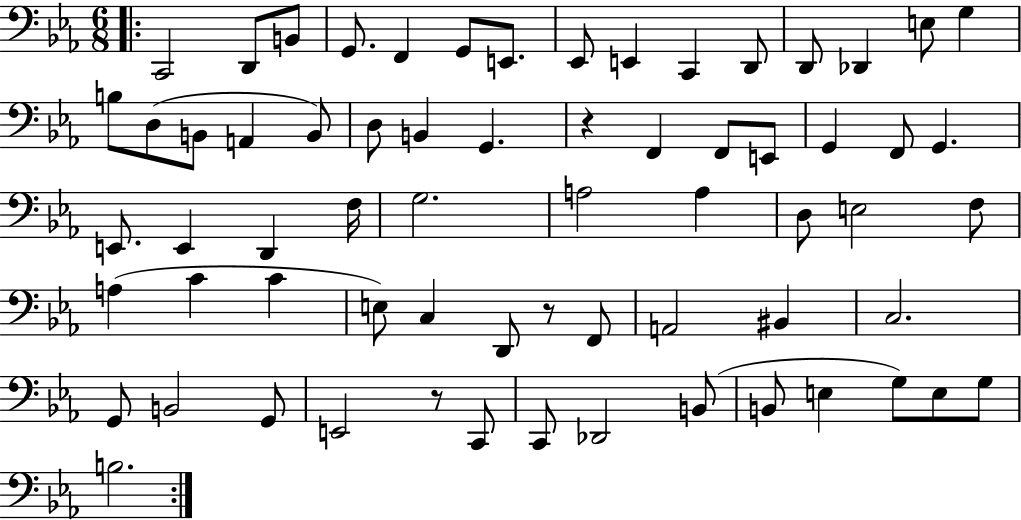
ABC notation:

X:1
T:
M:6/8
L:1/8
K:Eb clef=bass
|: C,,4 D,, =B,, | G,,3/2 F,,2 G,, =E,,3/2 | E,, =E,,2 C,,2 D,, | D,, _D,,2 =E, G,2 |
=B, (D, =B,, =A,,2 =B,,) | D, =B,,2 G,,3 | z2 F,,2 F,, =E,, | G,,2 F,, G,,3 |
=E,,3/2 =E,,2 D,,2 F,/2 | G,6 | =A,4 =A,2 | D, =E,4 F, |
(=A,2 C2 C2 | =E,) C,2 D,, z F,, | =A,,4 ^B,,2 | C,6 |
G,, =B,,4 G,, | =E,,4 z C,, | C,, _D,,4 (=B,, | =B,, =E,2 G,) =E, G, |
=B,6 :|